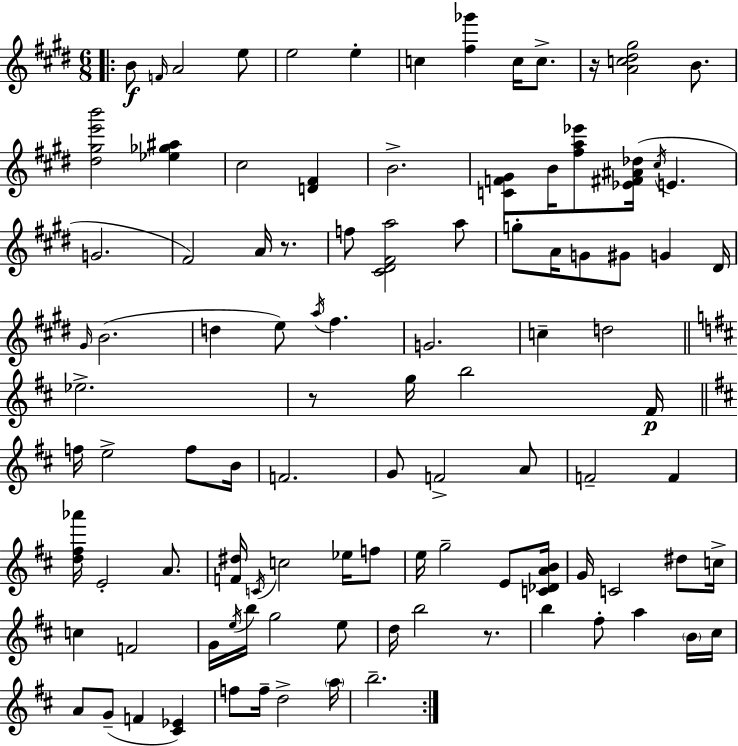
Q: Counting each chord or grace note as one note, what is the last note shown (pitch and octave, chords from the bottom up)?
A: B5